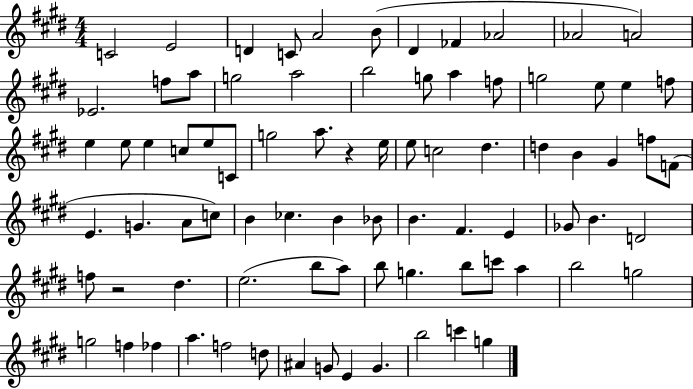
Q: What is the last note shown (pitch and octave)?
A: G5